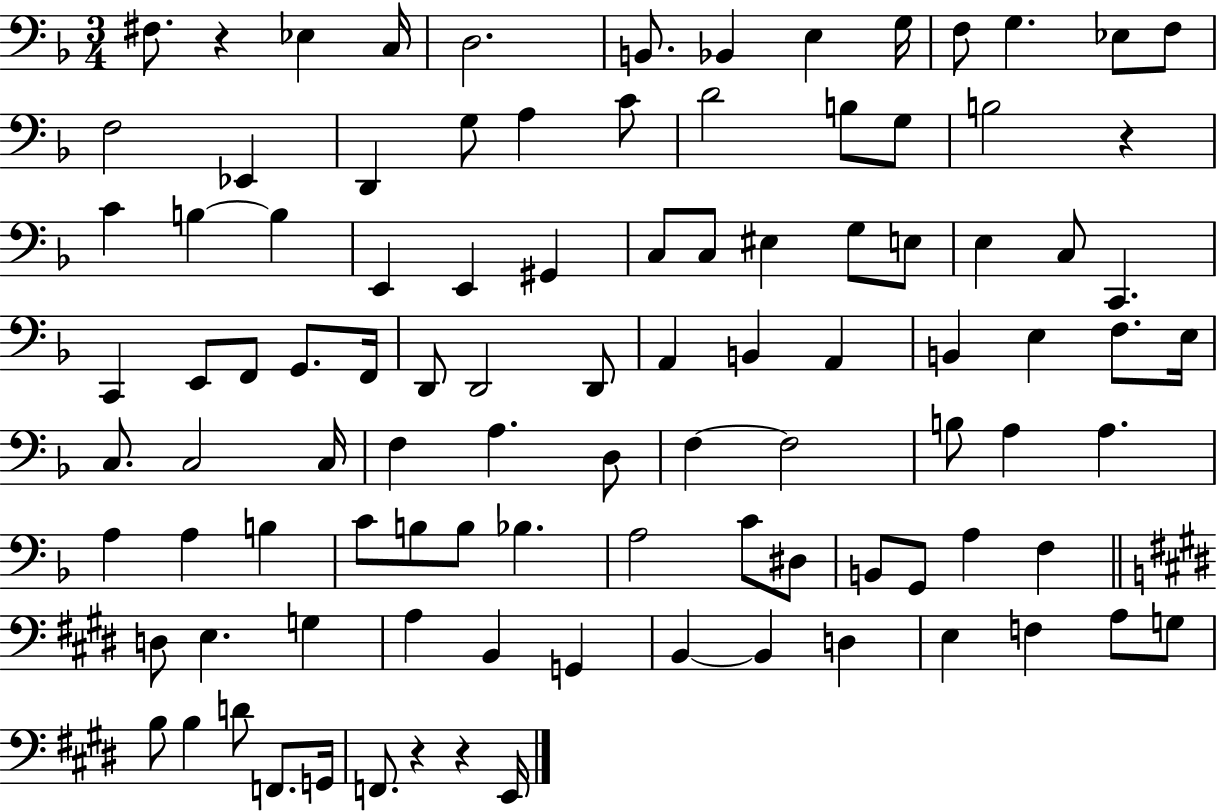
F#3/e. R/q Eb3/q C3/s D3/h. B2/e. Bb2/q E3/q G3/s F3/e G3/q. Eb3/e F3/e F3/h Eb2/q D2/q G3/e A3/q C4/e D4/h B3/e G3/e B3/h R/q C4/q B3/q B3/q E2/q E2/q G#2/q C3/e C3/e E#3/q G3/e E3/e E3/q C3/e C2/q. C2/q E2/e F2/e G2/e. F2/s D2/e D2/h D2/e A2/q B2/q A2/q B2/q E3/q F3/e. E3/s C3/e. C3/h C3/s F3/q A3/q. D3/e F3/q F3/h B3/e A3/q A3/q. A3/q A3/q B3/q C4/e B3/e B3/e Bb3/q. A3/h C4/e D#3/e B2/e G2/e A3/q F3/q D3/e E3/q. G3/q A3/q B2/q G2/q B2/q B2/q D3/q E3/q F3/q A3/e G3/e B3/e B3/q D4/e F2/e. G2/s F2/e. R/q R/q E2/s